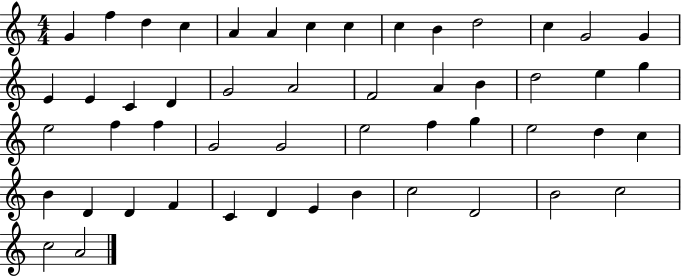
G4/q F5/q D5/q C5/q A4/q A4/q C5/q C5/q C5/q B4/q D5/h C5/q G4/h G4/q E4/q E4/q C4/q D4/q G4/h A4/h F4/h A4/q B4/q D5/h E5/q G5/q E5/h F5/q F5/q G4/h G4/h E5/h F5/q G5/q E5/h D5/q C5/q B4/q D4/q D4/q F4/q C4/q D4/q E4/q B4/q C5/h D4/h B4/h C5/h C5/h A4/h